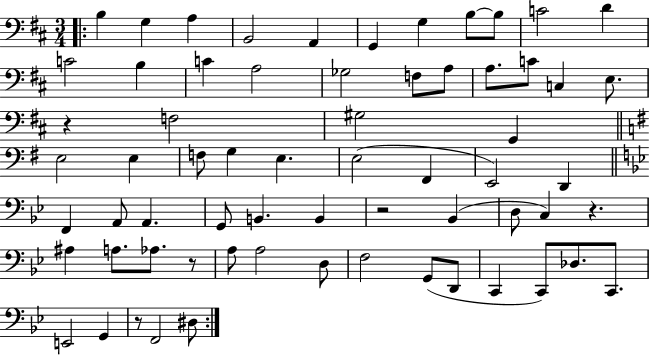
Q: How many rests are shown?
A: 5